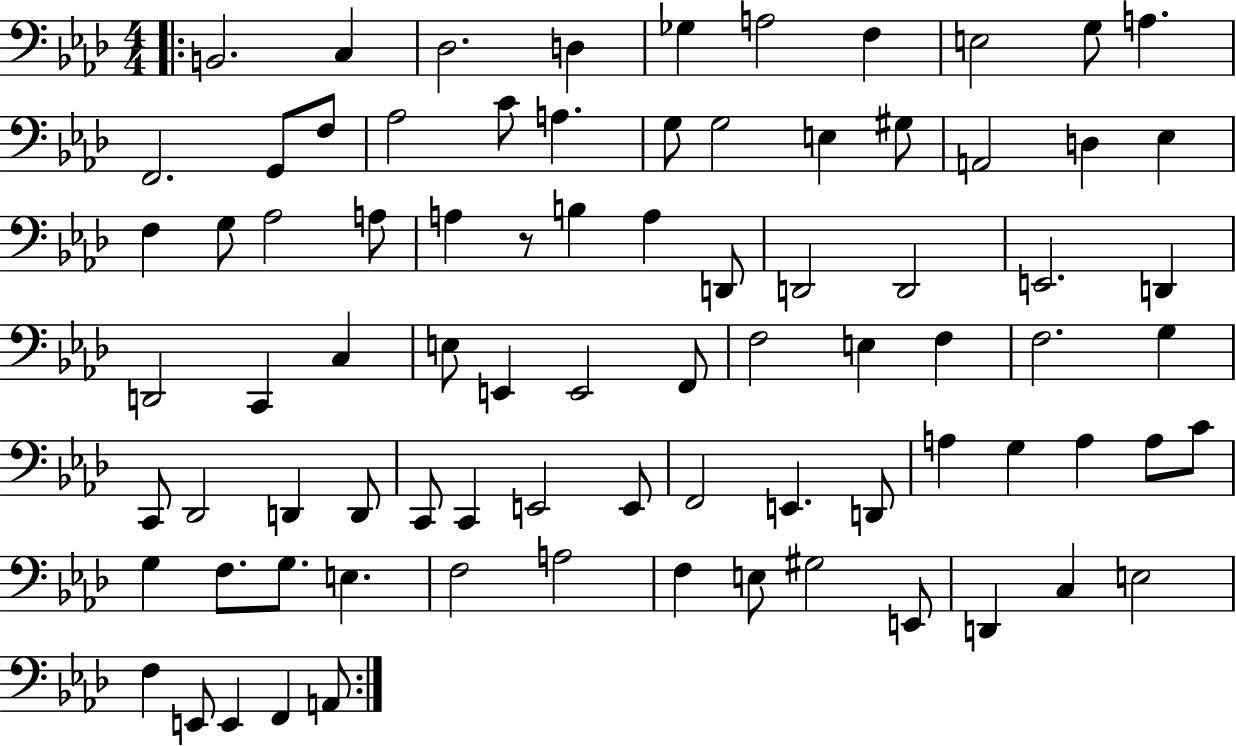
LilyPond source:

{
  \clef bass
  \numericTimeSignature
  \time 4/4
  \key aes \major
  \repeat volta 2 { \bar ".|:" b,2. c4 | des2. d4 | ges4 a2 f4 | e2 g8 a4. | \break f,2. g,8 f8 | aes2 c'8 a4. | g8 g2 e4 gis8 | a,2 d4 ees4 | \break f4 g8 aes2 a8 | a4 r8 b4 a4 d,8 | d,2 d,2 | e,2. d,4 | \break d,2 c,4 c4 | e8 e,4 e,2 f,8 | f2 e4 f4 | f2. g4 | \break c,8 des,2 d,4 d,8 | c,8 c,4 e,2 e,8 | f,2 e,4. d,8 | a4 g4 a4 a8 c'8 | \break g4 f8. g8. e4. | f2 a2 | f4 e8 gis2 e,8 | d,4 c4 e2 | \break f4 e,8 e,4 f,4 a,8 | }
}